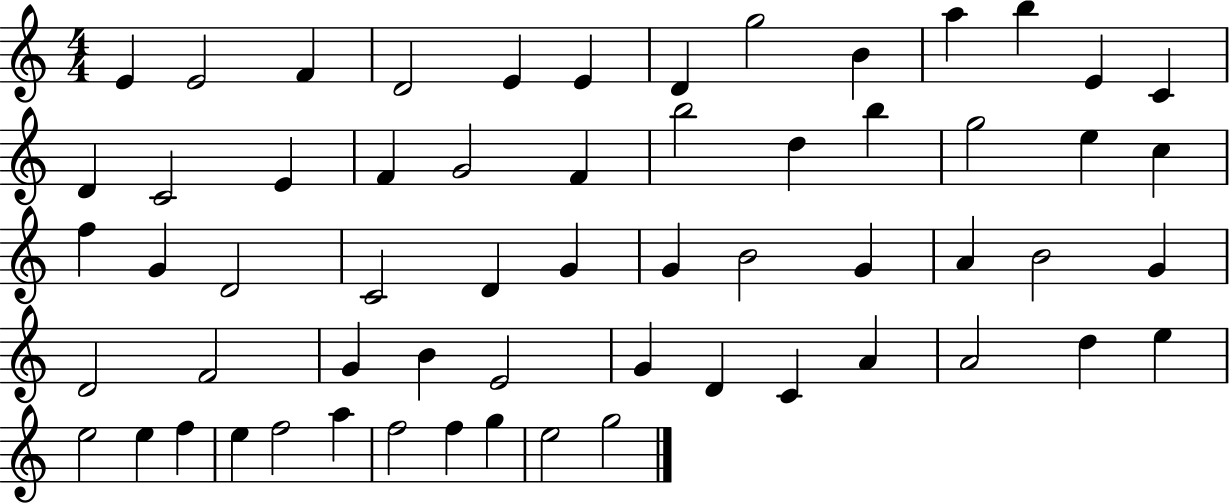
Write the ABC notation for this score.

X:1
T:
M:4/4
L:1/8
K:C
E2 E4 F2 | D4 E2 E2 | D2 g4 B2 | a2 b2 E2 C2 |
D2 C4 E2 | F2 G4 F2 | b4 d2 b2 | g4 e2 c2 |
f2 G2 D4 | C4 D2 G2 | G2 B4 G2 | A2 B4 G2 |
D4 F4 | G2 B2 E4 | G2 D2 C2 A2 | A4 d2 e2 |
e4 e2 f2 | e2 f4 a2 | f4 f2 g2 | e4 g4 |]